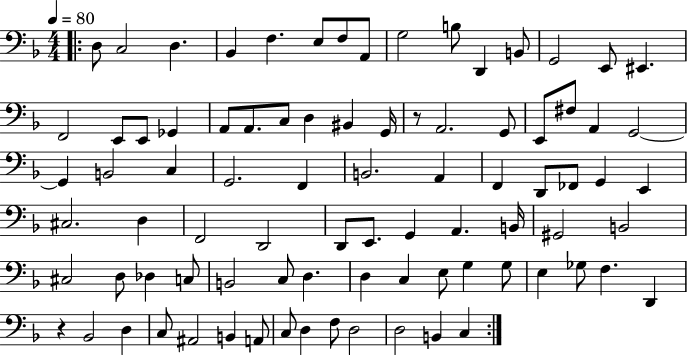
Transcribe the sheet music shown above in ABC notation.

X:1
T:
M:4/4
L:1/8
Q:1/4=80
K:F clef=bass
|: D, C,4 D,3 | B,,2 F,3 E, F, A,, | G,4 =B, D,,2 =B,, | G,,4 E,, ^E,,3 |
F,,4 E,, E,, _G,,2 | A,, A,,3/2 C, D,2 ^B,,2 G,,/2 | z A,,6 G,, | E,, ^F, A,,2 G,,4- |
G,,2 =B,,4 C,2 | G,,6 F,,2 | =B,,6 A,,2 | F,,2 D,, _F,, G,,2 E,,2 |
^C,6 D,2 | F,,4 D,,4 | D,, E,,3/2 G,,2 A,,3 =B,,/2 | ^G,,4 =B,,4 |
^C,4 D, _D,2 =C, | =B,,4 C, D,3 | D,2 C,2 E, G,2 G, | E,2 _G, F,3 D,,2 |
z2 B,,4 D,2 | C, ^A,,4 =B,,2 =A,, | C, D,2 F, D,4 | D,4 =B,,2 C,2 :|